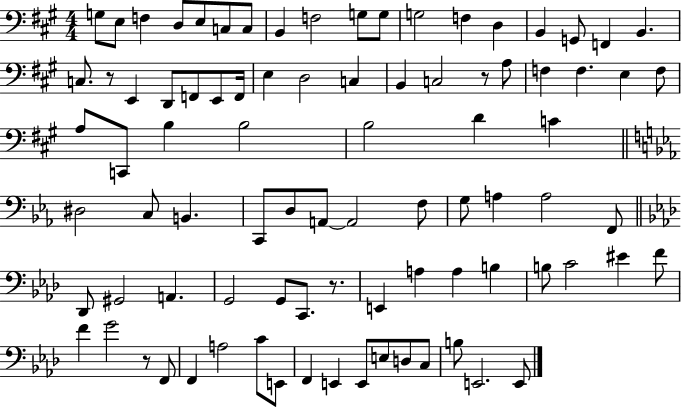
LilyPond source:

{
  \clef bass
  \numericTimeSignature
  \time 4/4
  \key a \major
  g8 e8 f4 d8 e8 c8 c8 | b,4 f2 g8 g8 | g2 f4 d4 | b,4 g,8 f,4 b,4. | \break c8. r8 e,4 d,8 f,8 e,8 f,16 | e4 d2 c4 | b,4 c2 r8 a8 | f4 f4. e4 f8 | \break a8 c,8 b4 b2 | b2 d'4 c'4 | \bar "||" \break \key c \minor dis2 c8 b,4. | c,8 d8 a,8~ a,2 f8 | g8 a4 a2 f,8 | \bar "||" \break \key aes \major des,8 gis,2 a,4. | g,2 g,8 c,8. r8. | e,4 a4 a4 b4 | b8 c'2 eis'4 f'8 | \break f'4 g'2 r8 f,8 | f,4 a2 c'8 e,8 | f,4 e,4 e,8 e8 d8 c8 | b8 e,2. e,8 | \break \bar "|."
}